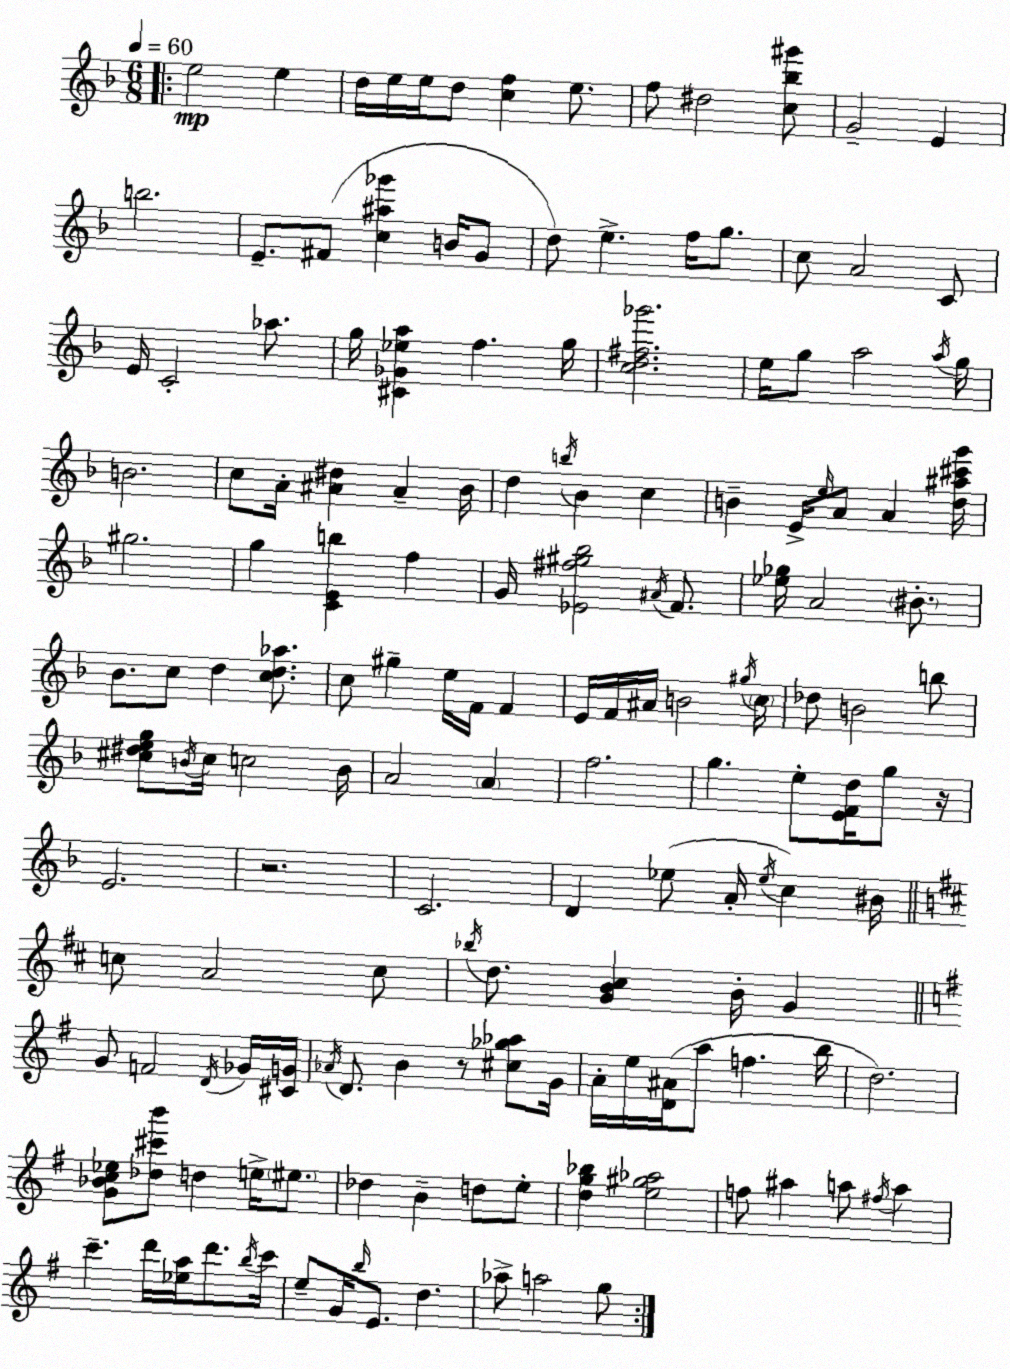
X:1
T:
M:6/8
L:1/8
Q:1/4=60
K:F
|: !mp!e4 e2 | d/2 e/2 e/2 d [cf]2 e3/2 | f ^d4 [cb^g'] | !tenuto!G4 E2 |
=b6 | !tenuto!E3/2 (^F [c^a_g']2 =B/2 =G | d) !accent!e3 f/2 g3/2 | c A4 C |
E/2 .C4 _a3/2 | g/2 [^C_G_ea]2 f3 =g/2 | [cd^f_g']6 | e/2 g a4 {/a/2} g/2 |
=B6 | c .A/2 [^A^d]2 !tenuto!^A2 B/2 | d2 {/=b/2} _B2 c2 | !tenuto!=B2 !accent!E/2 {e/2} A A2 [d^a^c'g']/2 |
^g6 | g2 [CE=b]2 f2 | G/2 [_E^f^gb]4 {/^A/2} =F3/2 | [_e_g]/2 A4 .^B3/2 |
B3/2 c d2 [cd_a]3/2 | c !tenuto!^g2 e/2 F/2 F2 | E/2 F/2 ^A/2 =B4 {/^g/2} c/2 | _d =B4 =b |
[^c^deg] {/=B/2} ^c/2 =c4 =B/2 | A4 A2 | f6 | g3 .e [EFd]/2 g z/2 |
E6 | z6 | C6 | D2 (_e .A/2 {/_e/2} c2) ^B/2 ||
K:Bm
=c A4 =c | {/_b/2} d3/2 [G=Bc]2 .=B/2 G2 ||
K:G
G =F4 {/D/2} _G/2 [^C=G]/2 | {/_A/2} D3/2 B2 z [^c_g_a] =G/2 | .A/2 e/2 ([D^A]/2 =a =f3 b/2 | d6) |
[G_Bc_e] [_d^c'=b'] =d2 !accent!=e/2 ^e3/2 | _d2 !tenuto!B2 =d .e | [dg_b]2 [e^g_a]4 | =f ^a2 =a {/^f/2} =a2 |
!tenuto!c'3 d'/2 [_ea]/2 d'3/2 {/b/2} c'/2 | !tenuto!e G/2 {b/2} E3/2 d3 | !accent!_a =a4 g :|